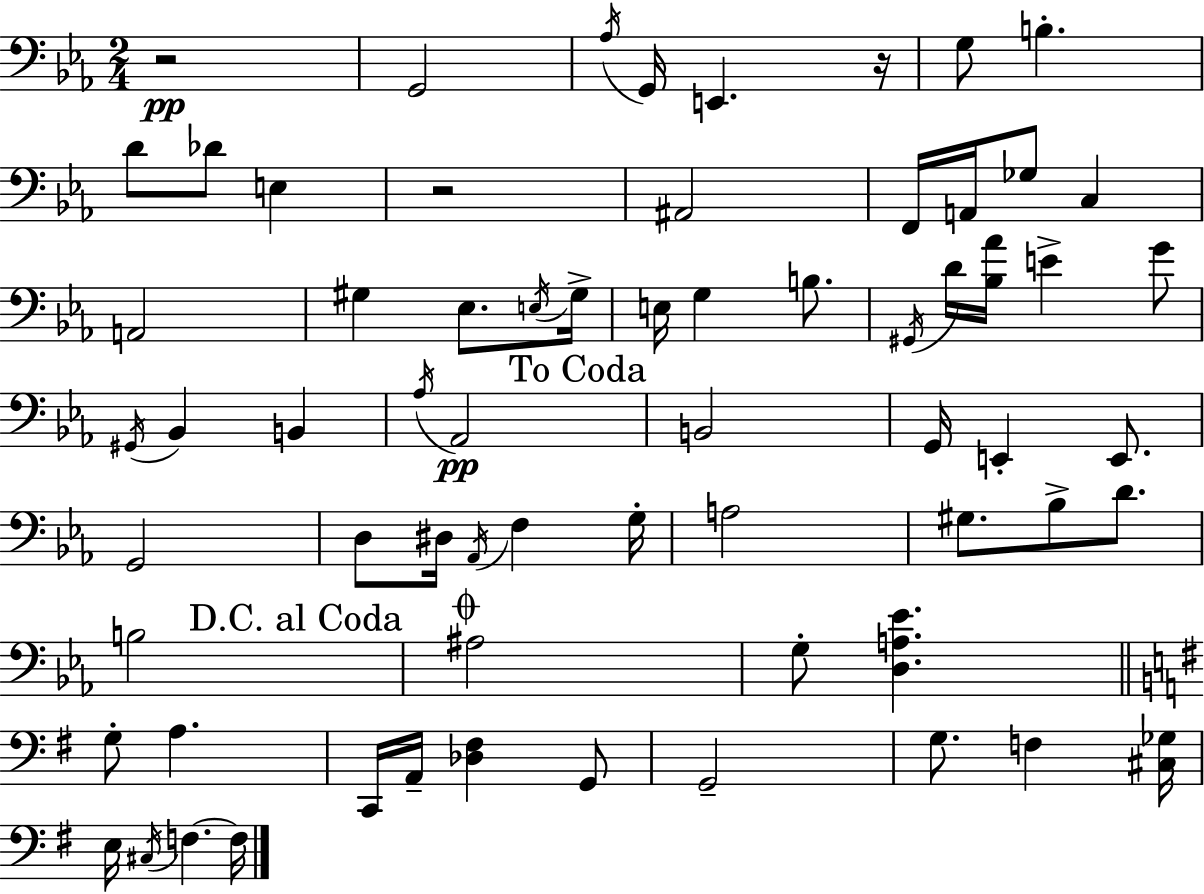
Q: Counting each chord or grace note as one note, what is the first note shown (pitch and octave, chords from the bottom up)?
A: G2